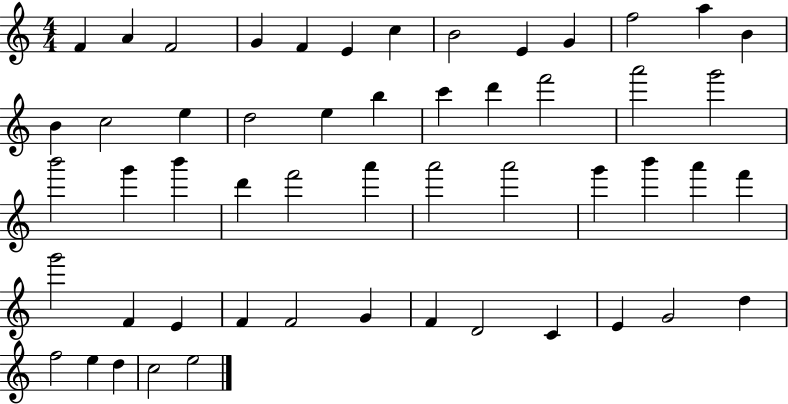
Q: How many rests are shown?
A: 0